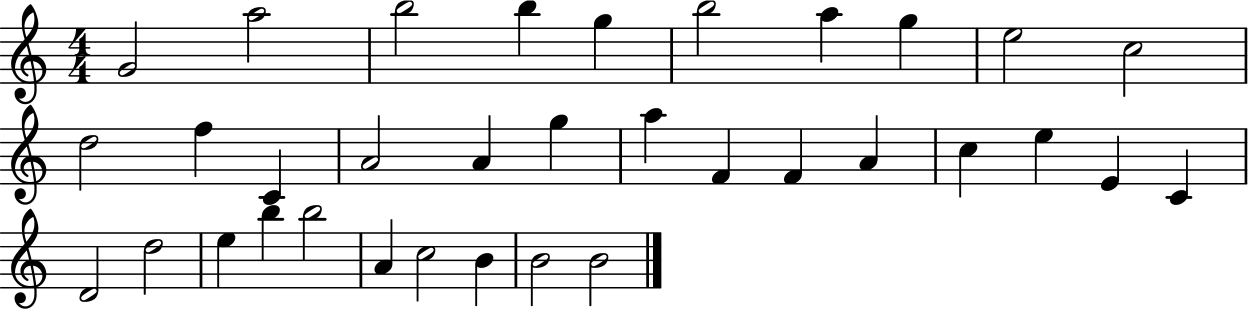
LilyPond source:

{
  \clef treble
  \numericTimeSignature
  \time 4/4
  \key c \major
  g'2 a''2 | b''2 b''4 g''4 | b''2 a''4 g''4 | e''2 c''2 | \break d''2 f''4 c'4 | a'2 a'4 g''4 | a''4 f'4 f'4 a'4 | c''4 e''4 e'4 c'4 | \break d'2 d''2 | e''4 b''4 b''2 | a'4 c''2 b'4 | b'2 b'2 | \break \bar "|."
}